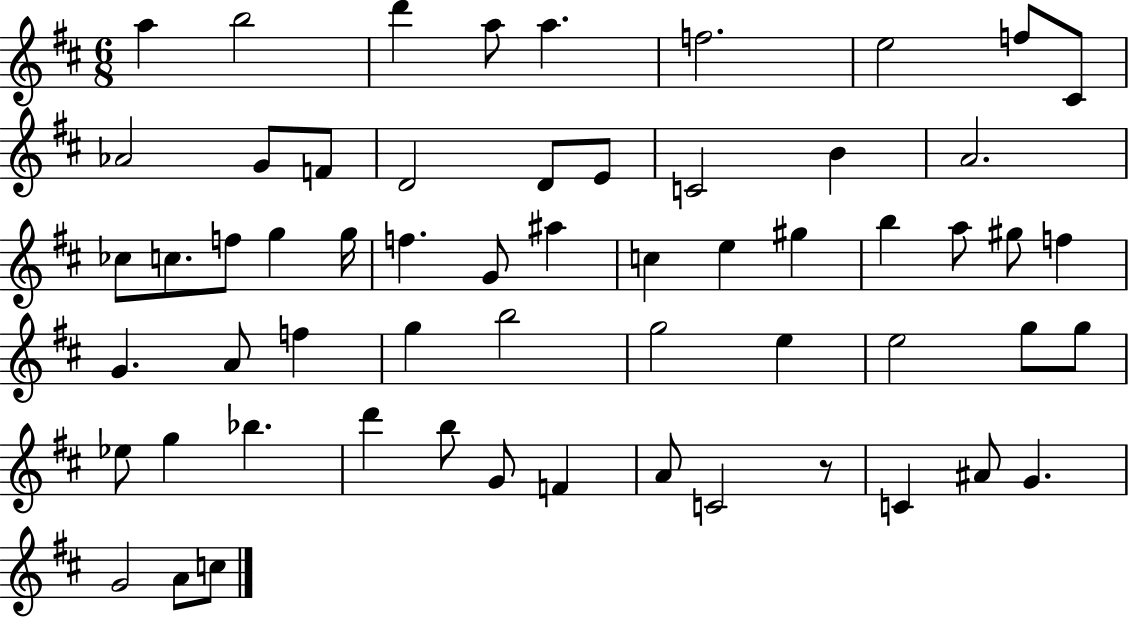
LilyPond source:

{
  \clef treble
  \numericTimeSignature
  \time 6/8
  \key d \major
  a''4 b''2 | d'''4 a''8 a''4. | f''2. | e''2 f''8 cis'8 | \break aes'2 g'8 f'8 | d'2 d'8 e'8 | c'2 b'4 | a'2. | \break ces''8 c''8. f''8 g''4 g''16 | f''4. g'8 ais''4 | c''4 e''4 gis''4 | b''4 a''8 gis''8 f''4 | \break g'4. a'8 f''4 | g''4 b''2 | g''2 e''4 | e''2 g''8 g''8 | \break ees''8 g''4 bes''4. | d'''4 b''8 g'8 f'4 | a'8 c'2 r8 | c'4 ais'8 g'4. | \break g'2 a'8 c''8 | \bar "|."
}